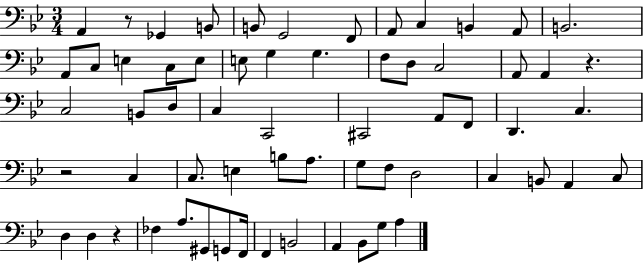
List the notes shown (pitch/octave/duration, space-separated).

A2/q R/e Gb2/q B2/e B2/e G2/h F2/e A2/e C3/q B2/q A2/e B2/h. A2/e C3/e E3/q C3/e E3/e E3/e G3/q G3/q. F3/e D3/e C3/h A2/e A2/q R/q. C3/h B2/e D3/e C3/q C2/h C#2/h A2/e F2/e D2/q. C3/q. R/h C3/q C3/e. E3/q B3/e A3/e. G3/e F3/e D3/h C3/q B2/e A2/q C3/e D3/q D3/q R/q Fb3/q A3/e. G#2/e G2/e F2/s F2/q B2/h A2/q Bb2/e G3/e A3/q